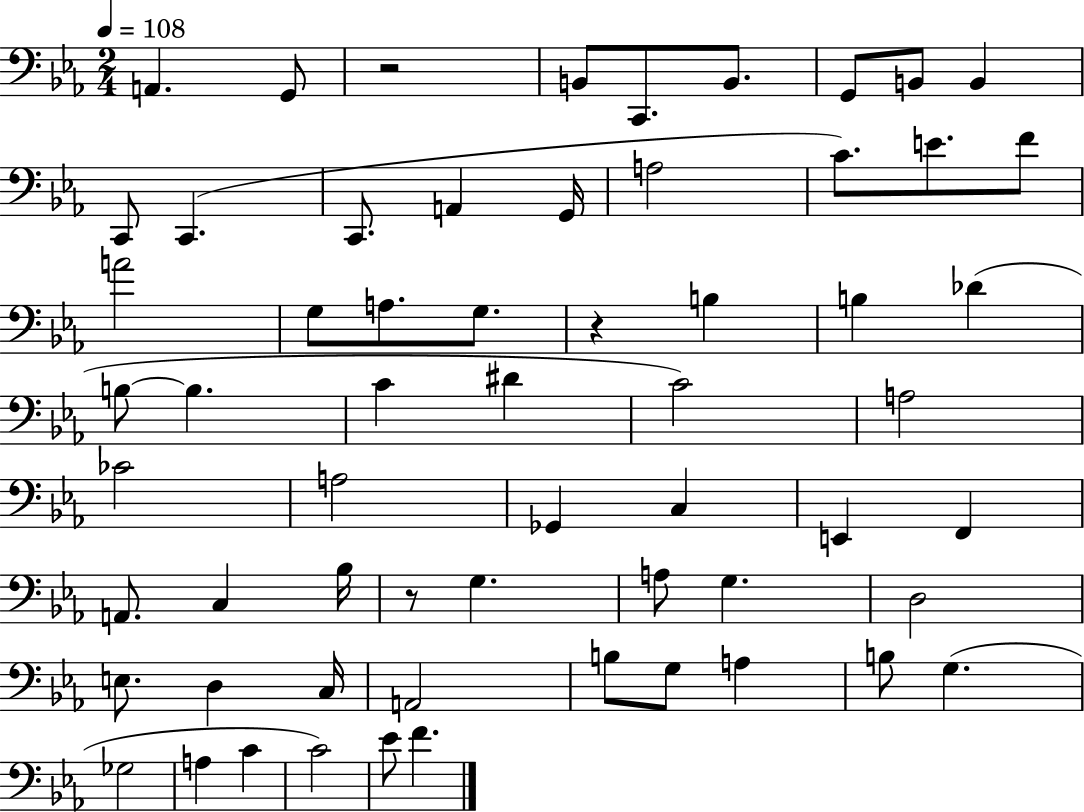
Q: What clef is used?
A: bass